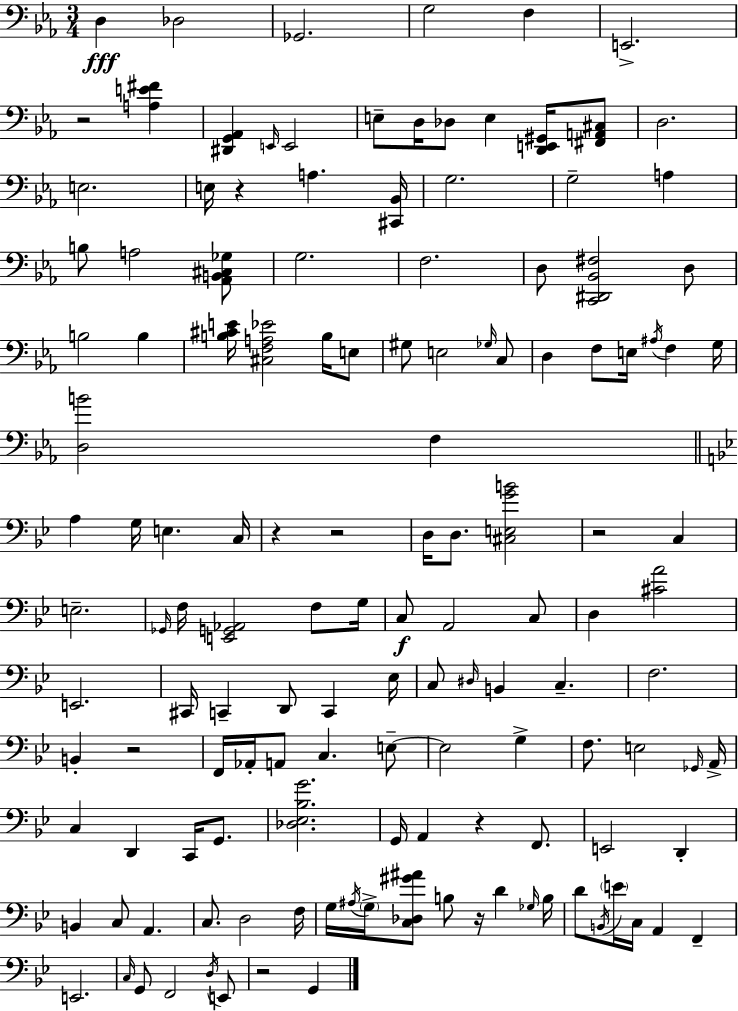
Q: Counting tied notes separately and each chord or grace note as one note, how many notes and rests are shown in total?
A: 138